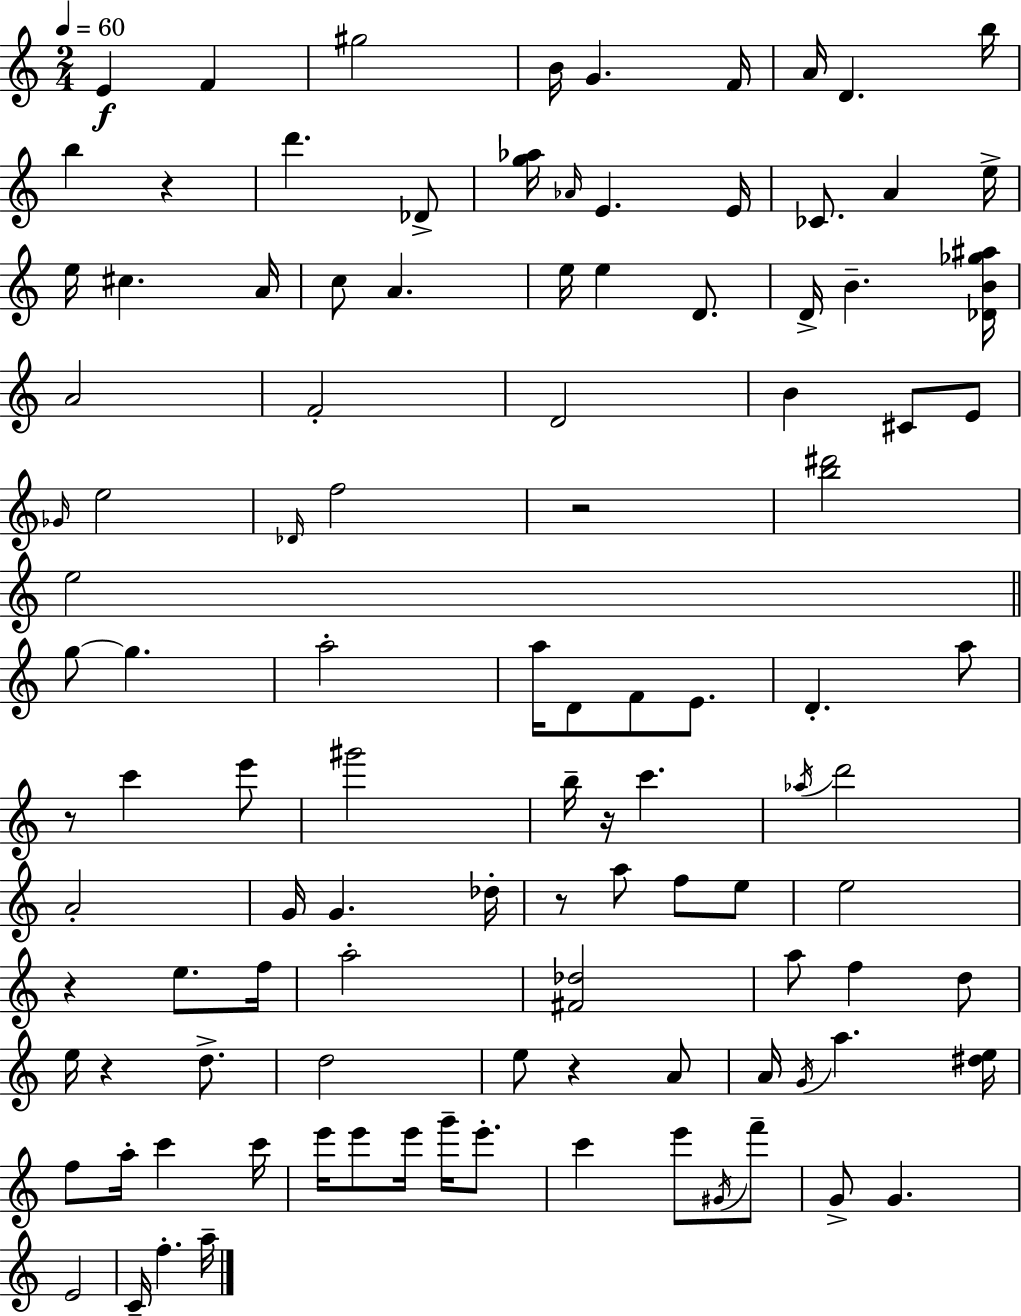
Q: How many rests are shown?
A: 8